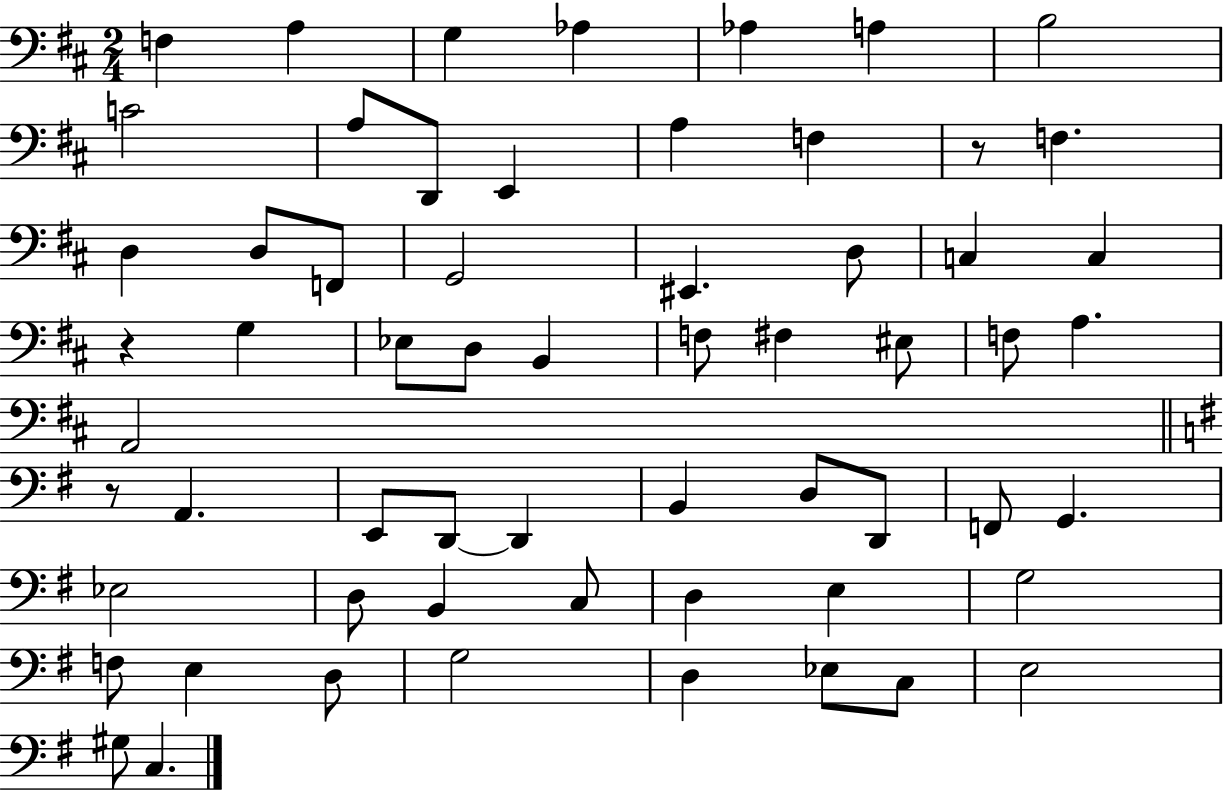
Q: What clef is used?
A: bass